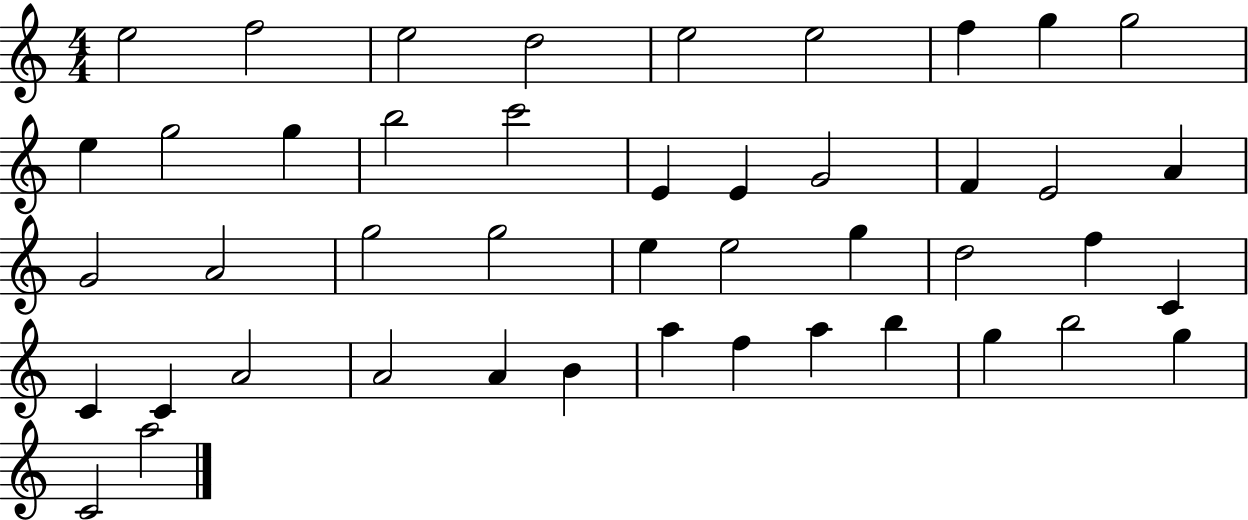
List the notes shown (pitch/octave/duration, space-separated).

E5/h F5/h E5/h D5/h E5/h E5/h F5/q G5/q G5/h E5/q G5/h G5/q B5/h C6/h E4/q E4/q G4/h F4/q E4/h A4/q G4/h A4/h G5/h G5/h E5/q E5/h G5/q D5/h F5/q C4/q C4/q C4/q A4/h A4/h A4/q B4/q A5/q F5/q A5/q B5/q G5/q B5/h G5/q C4/h A5/h